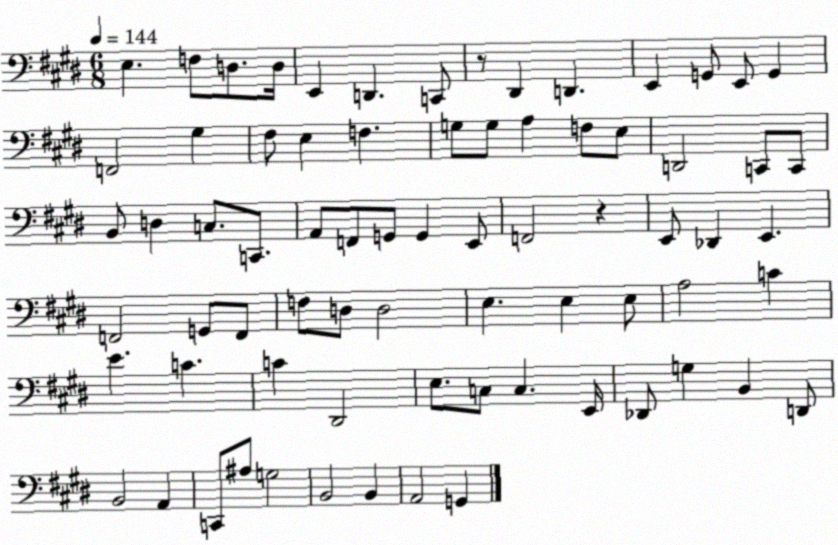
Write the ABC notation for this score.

X:1
T:
M:6/8
L:1/8
Q:1/4=144
K:E clef=bass
E,3 =F, =D,3/2 =D,/2 | E,,2 =D,,3 =C,, | z D,,2 =D,,3 | E,,2 =G,, E,, =G,,2 |
=F,,4 G,2 | F, E,2 =F,3 | =G, =G, A,2 =F, E, | =D,,4 =C,, =C,, |
B,, =D,2 =C,3/2 =C,,3/2 | A,, =F,, =G,, =G,,2 E,, | =F,,4 z2 | E,, _D,,2 E,,3 |
=F,,4 =G,, =F,, | =F, =D, =D,4 | E,3 E,2 E, | A,4 =C2 |
E3 =C3 | =C2 D,,4 | E,3/2 =C, =C,3 E,,/2 | _D,, =G,2 B,,2 =D,, |
B,,4 A,,2 | =C,, ^A, =G,4 | B,,4 B,,2 | A,,4 =G,,2 |]